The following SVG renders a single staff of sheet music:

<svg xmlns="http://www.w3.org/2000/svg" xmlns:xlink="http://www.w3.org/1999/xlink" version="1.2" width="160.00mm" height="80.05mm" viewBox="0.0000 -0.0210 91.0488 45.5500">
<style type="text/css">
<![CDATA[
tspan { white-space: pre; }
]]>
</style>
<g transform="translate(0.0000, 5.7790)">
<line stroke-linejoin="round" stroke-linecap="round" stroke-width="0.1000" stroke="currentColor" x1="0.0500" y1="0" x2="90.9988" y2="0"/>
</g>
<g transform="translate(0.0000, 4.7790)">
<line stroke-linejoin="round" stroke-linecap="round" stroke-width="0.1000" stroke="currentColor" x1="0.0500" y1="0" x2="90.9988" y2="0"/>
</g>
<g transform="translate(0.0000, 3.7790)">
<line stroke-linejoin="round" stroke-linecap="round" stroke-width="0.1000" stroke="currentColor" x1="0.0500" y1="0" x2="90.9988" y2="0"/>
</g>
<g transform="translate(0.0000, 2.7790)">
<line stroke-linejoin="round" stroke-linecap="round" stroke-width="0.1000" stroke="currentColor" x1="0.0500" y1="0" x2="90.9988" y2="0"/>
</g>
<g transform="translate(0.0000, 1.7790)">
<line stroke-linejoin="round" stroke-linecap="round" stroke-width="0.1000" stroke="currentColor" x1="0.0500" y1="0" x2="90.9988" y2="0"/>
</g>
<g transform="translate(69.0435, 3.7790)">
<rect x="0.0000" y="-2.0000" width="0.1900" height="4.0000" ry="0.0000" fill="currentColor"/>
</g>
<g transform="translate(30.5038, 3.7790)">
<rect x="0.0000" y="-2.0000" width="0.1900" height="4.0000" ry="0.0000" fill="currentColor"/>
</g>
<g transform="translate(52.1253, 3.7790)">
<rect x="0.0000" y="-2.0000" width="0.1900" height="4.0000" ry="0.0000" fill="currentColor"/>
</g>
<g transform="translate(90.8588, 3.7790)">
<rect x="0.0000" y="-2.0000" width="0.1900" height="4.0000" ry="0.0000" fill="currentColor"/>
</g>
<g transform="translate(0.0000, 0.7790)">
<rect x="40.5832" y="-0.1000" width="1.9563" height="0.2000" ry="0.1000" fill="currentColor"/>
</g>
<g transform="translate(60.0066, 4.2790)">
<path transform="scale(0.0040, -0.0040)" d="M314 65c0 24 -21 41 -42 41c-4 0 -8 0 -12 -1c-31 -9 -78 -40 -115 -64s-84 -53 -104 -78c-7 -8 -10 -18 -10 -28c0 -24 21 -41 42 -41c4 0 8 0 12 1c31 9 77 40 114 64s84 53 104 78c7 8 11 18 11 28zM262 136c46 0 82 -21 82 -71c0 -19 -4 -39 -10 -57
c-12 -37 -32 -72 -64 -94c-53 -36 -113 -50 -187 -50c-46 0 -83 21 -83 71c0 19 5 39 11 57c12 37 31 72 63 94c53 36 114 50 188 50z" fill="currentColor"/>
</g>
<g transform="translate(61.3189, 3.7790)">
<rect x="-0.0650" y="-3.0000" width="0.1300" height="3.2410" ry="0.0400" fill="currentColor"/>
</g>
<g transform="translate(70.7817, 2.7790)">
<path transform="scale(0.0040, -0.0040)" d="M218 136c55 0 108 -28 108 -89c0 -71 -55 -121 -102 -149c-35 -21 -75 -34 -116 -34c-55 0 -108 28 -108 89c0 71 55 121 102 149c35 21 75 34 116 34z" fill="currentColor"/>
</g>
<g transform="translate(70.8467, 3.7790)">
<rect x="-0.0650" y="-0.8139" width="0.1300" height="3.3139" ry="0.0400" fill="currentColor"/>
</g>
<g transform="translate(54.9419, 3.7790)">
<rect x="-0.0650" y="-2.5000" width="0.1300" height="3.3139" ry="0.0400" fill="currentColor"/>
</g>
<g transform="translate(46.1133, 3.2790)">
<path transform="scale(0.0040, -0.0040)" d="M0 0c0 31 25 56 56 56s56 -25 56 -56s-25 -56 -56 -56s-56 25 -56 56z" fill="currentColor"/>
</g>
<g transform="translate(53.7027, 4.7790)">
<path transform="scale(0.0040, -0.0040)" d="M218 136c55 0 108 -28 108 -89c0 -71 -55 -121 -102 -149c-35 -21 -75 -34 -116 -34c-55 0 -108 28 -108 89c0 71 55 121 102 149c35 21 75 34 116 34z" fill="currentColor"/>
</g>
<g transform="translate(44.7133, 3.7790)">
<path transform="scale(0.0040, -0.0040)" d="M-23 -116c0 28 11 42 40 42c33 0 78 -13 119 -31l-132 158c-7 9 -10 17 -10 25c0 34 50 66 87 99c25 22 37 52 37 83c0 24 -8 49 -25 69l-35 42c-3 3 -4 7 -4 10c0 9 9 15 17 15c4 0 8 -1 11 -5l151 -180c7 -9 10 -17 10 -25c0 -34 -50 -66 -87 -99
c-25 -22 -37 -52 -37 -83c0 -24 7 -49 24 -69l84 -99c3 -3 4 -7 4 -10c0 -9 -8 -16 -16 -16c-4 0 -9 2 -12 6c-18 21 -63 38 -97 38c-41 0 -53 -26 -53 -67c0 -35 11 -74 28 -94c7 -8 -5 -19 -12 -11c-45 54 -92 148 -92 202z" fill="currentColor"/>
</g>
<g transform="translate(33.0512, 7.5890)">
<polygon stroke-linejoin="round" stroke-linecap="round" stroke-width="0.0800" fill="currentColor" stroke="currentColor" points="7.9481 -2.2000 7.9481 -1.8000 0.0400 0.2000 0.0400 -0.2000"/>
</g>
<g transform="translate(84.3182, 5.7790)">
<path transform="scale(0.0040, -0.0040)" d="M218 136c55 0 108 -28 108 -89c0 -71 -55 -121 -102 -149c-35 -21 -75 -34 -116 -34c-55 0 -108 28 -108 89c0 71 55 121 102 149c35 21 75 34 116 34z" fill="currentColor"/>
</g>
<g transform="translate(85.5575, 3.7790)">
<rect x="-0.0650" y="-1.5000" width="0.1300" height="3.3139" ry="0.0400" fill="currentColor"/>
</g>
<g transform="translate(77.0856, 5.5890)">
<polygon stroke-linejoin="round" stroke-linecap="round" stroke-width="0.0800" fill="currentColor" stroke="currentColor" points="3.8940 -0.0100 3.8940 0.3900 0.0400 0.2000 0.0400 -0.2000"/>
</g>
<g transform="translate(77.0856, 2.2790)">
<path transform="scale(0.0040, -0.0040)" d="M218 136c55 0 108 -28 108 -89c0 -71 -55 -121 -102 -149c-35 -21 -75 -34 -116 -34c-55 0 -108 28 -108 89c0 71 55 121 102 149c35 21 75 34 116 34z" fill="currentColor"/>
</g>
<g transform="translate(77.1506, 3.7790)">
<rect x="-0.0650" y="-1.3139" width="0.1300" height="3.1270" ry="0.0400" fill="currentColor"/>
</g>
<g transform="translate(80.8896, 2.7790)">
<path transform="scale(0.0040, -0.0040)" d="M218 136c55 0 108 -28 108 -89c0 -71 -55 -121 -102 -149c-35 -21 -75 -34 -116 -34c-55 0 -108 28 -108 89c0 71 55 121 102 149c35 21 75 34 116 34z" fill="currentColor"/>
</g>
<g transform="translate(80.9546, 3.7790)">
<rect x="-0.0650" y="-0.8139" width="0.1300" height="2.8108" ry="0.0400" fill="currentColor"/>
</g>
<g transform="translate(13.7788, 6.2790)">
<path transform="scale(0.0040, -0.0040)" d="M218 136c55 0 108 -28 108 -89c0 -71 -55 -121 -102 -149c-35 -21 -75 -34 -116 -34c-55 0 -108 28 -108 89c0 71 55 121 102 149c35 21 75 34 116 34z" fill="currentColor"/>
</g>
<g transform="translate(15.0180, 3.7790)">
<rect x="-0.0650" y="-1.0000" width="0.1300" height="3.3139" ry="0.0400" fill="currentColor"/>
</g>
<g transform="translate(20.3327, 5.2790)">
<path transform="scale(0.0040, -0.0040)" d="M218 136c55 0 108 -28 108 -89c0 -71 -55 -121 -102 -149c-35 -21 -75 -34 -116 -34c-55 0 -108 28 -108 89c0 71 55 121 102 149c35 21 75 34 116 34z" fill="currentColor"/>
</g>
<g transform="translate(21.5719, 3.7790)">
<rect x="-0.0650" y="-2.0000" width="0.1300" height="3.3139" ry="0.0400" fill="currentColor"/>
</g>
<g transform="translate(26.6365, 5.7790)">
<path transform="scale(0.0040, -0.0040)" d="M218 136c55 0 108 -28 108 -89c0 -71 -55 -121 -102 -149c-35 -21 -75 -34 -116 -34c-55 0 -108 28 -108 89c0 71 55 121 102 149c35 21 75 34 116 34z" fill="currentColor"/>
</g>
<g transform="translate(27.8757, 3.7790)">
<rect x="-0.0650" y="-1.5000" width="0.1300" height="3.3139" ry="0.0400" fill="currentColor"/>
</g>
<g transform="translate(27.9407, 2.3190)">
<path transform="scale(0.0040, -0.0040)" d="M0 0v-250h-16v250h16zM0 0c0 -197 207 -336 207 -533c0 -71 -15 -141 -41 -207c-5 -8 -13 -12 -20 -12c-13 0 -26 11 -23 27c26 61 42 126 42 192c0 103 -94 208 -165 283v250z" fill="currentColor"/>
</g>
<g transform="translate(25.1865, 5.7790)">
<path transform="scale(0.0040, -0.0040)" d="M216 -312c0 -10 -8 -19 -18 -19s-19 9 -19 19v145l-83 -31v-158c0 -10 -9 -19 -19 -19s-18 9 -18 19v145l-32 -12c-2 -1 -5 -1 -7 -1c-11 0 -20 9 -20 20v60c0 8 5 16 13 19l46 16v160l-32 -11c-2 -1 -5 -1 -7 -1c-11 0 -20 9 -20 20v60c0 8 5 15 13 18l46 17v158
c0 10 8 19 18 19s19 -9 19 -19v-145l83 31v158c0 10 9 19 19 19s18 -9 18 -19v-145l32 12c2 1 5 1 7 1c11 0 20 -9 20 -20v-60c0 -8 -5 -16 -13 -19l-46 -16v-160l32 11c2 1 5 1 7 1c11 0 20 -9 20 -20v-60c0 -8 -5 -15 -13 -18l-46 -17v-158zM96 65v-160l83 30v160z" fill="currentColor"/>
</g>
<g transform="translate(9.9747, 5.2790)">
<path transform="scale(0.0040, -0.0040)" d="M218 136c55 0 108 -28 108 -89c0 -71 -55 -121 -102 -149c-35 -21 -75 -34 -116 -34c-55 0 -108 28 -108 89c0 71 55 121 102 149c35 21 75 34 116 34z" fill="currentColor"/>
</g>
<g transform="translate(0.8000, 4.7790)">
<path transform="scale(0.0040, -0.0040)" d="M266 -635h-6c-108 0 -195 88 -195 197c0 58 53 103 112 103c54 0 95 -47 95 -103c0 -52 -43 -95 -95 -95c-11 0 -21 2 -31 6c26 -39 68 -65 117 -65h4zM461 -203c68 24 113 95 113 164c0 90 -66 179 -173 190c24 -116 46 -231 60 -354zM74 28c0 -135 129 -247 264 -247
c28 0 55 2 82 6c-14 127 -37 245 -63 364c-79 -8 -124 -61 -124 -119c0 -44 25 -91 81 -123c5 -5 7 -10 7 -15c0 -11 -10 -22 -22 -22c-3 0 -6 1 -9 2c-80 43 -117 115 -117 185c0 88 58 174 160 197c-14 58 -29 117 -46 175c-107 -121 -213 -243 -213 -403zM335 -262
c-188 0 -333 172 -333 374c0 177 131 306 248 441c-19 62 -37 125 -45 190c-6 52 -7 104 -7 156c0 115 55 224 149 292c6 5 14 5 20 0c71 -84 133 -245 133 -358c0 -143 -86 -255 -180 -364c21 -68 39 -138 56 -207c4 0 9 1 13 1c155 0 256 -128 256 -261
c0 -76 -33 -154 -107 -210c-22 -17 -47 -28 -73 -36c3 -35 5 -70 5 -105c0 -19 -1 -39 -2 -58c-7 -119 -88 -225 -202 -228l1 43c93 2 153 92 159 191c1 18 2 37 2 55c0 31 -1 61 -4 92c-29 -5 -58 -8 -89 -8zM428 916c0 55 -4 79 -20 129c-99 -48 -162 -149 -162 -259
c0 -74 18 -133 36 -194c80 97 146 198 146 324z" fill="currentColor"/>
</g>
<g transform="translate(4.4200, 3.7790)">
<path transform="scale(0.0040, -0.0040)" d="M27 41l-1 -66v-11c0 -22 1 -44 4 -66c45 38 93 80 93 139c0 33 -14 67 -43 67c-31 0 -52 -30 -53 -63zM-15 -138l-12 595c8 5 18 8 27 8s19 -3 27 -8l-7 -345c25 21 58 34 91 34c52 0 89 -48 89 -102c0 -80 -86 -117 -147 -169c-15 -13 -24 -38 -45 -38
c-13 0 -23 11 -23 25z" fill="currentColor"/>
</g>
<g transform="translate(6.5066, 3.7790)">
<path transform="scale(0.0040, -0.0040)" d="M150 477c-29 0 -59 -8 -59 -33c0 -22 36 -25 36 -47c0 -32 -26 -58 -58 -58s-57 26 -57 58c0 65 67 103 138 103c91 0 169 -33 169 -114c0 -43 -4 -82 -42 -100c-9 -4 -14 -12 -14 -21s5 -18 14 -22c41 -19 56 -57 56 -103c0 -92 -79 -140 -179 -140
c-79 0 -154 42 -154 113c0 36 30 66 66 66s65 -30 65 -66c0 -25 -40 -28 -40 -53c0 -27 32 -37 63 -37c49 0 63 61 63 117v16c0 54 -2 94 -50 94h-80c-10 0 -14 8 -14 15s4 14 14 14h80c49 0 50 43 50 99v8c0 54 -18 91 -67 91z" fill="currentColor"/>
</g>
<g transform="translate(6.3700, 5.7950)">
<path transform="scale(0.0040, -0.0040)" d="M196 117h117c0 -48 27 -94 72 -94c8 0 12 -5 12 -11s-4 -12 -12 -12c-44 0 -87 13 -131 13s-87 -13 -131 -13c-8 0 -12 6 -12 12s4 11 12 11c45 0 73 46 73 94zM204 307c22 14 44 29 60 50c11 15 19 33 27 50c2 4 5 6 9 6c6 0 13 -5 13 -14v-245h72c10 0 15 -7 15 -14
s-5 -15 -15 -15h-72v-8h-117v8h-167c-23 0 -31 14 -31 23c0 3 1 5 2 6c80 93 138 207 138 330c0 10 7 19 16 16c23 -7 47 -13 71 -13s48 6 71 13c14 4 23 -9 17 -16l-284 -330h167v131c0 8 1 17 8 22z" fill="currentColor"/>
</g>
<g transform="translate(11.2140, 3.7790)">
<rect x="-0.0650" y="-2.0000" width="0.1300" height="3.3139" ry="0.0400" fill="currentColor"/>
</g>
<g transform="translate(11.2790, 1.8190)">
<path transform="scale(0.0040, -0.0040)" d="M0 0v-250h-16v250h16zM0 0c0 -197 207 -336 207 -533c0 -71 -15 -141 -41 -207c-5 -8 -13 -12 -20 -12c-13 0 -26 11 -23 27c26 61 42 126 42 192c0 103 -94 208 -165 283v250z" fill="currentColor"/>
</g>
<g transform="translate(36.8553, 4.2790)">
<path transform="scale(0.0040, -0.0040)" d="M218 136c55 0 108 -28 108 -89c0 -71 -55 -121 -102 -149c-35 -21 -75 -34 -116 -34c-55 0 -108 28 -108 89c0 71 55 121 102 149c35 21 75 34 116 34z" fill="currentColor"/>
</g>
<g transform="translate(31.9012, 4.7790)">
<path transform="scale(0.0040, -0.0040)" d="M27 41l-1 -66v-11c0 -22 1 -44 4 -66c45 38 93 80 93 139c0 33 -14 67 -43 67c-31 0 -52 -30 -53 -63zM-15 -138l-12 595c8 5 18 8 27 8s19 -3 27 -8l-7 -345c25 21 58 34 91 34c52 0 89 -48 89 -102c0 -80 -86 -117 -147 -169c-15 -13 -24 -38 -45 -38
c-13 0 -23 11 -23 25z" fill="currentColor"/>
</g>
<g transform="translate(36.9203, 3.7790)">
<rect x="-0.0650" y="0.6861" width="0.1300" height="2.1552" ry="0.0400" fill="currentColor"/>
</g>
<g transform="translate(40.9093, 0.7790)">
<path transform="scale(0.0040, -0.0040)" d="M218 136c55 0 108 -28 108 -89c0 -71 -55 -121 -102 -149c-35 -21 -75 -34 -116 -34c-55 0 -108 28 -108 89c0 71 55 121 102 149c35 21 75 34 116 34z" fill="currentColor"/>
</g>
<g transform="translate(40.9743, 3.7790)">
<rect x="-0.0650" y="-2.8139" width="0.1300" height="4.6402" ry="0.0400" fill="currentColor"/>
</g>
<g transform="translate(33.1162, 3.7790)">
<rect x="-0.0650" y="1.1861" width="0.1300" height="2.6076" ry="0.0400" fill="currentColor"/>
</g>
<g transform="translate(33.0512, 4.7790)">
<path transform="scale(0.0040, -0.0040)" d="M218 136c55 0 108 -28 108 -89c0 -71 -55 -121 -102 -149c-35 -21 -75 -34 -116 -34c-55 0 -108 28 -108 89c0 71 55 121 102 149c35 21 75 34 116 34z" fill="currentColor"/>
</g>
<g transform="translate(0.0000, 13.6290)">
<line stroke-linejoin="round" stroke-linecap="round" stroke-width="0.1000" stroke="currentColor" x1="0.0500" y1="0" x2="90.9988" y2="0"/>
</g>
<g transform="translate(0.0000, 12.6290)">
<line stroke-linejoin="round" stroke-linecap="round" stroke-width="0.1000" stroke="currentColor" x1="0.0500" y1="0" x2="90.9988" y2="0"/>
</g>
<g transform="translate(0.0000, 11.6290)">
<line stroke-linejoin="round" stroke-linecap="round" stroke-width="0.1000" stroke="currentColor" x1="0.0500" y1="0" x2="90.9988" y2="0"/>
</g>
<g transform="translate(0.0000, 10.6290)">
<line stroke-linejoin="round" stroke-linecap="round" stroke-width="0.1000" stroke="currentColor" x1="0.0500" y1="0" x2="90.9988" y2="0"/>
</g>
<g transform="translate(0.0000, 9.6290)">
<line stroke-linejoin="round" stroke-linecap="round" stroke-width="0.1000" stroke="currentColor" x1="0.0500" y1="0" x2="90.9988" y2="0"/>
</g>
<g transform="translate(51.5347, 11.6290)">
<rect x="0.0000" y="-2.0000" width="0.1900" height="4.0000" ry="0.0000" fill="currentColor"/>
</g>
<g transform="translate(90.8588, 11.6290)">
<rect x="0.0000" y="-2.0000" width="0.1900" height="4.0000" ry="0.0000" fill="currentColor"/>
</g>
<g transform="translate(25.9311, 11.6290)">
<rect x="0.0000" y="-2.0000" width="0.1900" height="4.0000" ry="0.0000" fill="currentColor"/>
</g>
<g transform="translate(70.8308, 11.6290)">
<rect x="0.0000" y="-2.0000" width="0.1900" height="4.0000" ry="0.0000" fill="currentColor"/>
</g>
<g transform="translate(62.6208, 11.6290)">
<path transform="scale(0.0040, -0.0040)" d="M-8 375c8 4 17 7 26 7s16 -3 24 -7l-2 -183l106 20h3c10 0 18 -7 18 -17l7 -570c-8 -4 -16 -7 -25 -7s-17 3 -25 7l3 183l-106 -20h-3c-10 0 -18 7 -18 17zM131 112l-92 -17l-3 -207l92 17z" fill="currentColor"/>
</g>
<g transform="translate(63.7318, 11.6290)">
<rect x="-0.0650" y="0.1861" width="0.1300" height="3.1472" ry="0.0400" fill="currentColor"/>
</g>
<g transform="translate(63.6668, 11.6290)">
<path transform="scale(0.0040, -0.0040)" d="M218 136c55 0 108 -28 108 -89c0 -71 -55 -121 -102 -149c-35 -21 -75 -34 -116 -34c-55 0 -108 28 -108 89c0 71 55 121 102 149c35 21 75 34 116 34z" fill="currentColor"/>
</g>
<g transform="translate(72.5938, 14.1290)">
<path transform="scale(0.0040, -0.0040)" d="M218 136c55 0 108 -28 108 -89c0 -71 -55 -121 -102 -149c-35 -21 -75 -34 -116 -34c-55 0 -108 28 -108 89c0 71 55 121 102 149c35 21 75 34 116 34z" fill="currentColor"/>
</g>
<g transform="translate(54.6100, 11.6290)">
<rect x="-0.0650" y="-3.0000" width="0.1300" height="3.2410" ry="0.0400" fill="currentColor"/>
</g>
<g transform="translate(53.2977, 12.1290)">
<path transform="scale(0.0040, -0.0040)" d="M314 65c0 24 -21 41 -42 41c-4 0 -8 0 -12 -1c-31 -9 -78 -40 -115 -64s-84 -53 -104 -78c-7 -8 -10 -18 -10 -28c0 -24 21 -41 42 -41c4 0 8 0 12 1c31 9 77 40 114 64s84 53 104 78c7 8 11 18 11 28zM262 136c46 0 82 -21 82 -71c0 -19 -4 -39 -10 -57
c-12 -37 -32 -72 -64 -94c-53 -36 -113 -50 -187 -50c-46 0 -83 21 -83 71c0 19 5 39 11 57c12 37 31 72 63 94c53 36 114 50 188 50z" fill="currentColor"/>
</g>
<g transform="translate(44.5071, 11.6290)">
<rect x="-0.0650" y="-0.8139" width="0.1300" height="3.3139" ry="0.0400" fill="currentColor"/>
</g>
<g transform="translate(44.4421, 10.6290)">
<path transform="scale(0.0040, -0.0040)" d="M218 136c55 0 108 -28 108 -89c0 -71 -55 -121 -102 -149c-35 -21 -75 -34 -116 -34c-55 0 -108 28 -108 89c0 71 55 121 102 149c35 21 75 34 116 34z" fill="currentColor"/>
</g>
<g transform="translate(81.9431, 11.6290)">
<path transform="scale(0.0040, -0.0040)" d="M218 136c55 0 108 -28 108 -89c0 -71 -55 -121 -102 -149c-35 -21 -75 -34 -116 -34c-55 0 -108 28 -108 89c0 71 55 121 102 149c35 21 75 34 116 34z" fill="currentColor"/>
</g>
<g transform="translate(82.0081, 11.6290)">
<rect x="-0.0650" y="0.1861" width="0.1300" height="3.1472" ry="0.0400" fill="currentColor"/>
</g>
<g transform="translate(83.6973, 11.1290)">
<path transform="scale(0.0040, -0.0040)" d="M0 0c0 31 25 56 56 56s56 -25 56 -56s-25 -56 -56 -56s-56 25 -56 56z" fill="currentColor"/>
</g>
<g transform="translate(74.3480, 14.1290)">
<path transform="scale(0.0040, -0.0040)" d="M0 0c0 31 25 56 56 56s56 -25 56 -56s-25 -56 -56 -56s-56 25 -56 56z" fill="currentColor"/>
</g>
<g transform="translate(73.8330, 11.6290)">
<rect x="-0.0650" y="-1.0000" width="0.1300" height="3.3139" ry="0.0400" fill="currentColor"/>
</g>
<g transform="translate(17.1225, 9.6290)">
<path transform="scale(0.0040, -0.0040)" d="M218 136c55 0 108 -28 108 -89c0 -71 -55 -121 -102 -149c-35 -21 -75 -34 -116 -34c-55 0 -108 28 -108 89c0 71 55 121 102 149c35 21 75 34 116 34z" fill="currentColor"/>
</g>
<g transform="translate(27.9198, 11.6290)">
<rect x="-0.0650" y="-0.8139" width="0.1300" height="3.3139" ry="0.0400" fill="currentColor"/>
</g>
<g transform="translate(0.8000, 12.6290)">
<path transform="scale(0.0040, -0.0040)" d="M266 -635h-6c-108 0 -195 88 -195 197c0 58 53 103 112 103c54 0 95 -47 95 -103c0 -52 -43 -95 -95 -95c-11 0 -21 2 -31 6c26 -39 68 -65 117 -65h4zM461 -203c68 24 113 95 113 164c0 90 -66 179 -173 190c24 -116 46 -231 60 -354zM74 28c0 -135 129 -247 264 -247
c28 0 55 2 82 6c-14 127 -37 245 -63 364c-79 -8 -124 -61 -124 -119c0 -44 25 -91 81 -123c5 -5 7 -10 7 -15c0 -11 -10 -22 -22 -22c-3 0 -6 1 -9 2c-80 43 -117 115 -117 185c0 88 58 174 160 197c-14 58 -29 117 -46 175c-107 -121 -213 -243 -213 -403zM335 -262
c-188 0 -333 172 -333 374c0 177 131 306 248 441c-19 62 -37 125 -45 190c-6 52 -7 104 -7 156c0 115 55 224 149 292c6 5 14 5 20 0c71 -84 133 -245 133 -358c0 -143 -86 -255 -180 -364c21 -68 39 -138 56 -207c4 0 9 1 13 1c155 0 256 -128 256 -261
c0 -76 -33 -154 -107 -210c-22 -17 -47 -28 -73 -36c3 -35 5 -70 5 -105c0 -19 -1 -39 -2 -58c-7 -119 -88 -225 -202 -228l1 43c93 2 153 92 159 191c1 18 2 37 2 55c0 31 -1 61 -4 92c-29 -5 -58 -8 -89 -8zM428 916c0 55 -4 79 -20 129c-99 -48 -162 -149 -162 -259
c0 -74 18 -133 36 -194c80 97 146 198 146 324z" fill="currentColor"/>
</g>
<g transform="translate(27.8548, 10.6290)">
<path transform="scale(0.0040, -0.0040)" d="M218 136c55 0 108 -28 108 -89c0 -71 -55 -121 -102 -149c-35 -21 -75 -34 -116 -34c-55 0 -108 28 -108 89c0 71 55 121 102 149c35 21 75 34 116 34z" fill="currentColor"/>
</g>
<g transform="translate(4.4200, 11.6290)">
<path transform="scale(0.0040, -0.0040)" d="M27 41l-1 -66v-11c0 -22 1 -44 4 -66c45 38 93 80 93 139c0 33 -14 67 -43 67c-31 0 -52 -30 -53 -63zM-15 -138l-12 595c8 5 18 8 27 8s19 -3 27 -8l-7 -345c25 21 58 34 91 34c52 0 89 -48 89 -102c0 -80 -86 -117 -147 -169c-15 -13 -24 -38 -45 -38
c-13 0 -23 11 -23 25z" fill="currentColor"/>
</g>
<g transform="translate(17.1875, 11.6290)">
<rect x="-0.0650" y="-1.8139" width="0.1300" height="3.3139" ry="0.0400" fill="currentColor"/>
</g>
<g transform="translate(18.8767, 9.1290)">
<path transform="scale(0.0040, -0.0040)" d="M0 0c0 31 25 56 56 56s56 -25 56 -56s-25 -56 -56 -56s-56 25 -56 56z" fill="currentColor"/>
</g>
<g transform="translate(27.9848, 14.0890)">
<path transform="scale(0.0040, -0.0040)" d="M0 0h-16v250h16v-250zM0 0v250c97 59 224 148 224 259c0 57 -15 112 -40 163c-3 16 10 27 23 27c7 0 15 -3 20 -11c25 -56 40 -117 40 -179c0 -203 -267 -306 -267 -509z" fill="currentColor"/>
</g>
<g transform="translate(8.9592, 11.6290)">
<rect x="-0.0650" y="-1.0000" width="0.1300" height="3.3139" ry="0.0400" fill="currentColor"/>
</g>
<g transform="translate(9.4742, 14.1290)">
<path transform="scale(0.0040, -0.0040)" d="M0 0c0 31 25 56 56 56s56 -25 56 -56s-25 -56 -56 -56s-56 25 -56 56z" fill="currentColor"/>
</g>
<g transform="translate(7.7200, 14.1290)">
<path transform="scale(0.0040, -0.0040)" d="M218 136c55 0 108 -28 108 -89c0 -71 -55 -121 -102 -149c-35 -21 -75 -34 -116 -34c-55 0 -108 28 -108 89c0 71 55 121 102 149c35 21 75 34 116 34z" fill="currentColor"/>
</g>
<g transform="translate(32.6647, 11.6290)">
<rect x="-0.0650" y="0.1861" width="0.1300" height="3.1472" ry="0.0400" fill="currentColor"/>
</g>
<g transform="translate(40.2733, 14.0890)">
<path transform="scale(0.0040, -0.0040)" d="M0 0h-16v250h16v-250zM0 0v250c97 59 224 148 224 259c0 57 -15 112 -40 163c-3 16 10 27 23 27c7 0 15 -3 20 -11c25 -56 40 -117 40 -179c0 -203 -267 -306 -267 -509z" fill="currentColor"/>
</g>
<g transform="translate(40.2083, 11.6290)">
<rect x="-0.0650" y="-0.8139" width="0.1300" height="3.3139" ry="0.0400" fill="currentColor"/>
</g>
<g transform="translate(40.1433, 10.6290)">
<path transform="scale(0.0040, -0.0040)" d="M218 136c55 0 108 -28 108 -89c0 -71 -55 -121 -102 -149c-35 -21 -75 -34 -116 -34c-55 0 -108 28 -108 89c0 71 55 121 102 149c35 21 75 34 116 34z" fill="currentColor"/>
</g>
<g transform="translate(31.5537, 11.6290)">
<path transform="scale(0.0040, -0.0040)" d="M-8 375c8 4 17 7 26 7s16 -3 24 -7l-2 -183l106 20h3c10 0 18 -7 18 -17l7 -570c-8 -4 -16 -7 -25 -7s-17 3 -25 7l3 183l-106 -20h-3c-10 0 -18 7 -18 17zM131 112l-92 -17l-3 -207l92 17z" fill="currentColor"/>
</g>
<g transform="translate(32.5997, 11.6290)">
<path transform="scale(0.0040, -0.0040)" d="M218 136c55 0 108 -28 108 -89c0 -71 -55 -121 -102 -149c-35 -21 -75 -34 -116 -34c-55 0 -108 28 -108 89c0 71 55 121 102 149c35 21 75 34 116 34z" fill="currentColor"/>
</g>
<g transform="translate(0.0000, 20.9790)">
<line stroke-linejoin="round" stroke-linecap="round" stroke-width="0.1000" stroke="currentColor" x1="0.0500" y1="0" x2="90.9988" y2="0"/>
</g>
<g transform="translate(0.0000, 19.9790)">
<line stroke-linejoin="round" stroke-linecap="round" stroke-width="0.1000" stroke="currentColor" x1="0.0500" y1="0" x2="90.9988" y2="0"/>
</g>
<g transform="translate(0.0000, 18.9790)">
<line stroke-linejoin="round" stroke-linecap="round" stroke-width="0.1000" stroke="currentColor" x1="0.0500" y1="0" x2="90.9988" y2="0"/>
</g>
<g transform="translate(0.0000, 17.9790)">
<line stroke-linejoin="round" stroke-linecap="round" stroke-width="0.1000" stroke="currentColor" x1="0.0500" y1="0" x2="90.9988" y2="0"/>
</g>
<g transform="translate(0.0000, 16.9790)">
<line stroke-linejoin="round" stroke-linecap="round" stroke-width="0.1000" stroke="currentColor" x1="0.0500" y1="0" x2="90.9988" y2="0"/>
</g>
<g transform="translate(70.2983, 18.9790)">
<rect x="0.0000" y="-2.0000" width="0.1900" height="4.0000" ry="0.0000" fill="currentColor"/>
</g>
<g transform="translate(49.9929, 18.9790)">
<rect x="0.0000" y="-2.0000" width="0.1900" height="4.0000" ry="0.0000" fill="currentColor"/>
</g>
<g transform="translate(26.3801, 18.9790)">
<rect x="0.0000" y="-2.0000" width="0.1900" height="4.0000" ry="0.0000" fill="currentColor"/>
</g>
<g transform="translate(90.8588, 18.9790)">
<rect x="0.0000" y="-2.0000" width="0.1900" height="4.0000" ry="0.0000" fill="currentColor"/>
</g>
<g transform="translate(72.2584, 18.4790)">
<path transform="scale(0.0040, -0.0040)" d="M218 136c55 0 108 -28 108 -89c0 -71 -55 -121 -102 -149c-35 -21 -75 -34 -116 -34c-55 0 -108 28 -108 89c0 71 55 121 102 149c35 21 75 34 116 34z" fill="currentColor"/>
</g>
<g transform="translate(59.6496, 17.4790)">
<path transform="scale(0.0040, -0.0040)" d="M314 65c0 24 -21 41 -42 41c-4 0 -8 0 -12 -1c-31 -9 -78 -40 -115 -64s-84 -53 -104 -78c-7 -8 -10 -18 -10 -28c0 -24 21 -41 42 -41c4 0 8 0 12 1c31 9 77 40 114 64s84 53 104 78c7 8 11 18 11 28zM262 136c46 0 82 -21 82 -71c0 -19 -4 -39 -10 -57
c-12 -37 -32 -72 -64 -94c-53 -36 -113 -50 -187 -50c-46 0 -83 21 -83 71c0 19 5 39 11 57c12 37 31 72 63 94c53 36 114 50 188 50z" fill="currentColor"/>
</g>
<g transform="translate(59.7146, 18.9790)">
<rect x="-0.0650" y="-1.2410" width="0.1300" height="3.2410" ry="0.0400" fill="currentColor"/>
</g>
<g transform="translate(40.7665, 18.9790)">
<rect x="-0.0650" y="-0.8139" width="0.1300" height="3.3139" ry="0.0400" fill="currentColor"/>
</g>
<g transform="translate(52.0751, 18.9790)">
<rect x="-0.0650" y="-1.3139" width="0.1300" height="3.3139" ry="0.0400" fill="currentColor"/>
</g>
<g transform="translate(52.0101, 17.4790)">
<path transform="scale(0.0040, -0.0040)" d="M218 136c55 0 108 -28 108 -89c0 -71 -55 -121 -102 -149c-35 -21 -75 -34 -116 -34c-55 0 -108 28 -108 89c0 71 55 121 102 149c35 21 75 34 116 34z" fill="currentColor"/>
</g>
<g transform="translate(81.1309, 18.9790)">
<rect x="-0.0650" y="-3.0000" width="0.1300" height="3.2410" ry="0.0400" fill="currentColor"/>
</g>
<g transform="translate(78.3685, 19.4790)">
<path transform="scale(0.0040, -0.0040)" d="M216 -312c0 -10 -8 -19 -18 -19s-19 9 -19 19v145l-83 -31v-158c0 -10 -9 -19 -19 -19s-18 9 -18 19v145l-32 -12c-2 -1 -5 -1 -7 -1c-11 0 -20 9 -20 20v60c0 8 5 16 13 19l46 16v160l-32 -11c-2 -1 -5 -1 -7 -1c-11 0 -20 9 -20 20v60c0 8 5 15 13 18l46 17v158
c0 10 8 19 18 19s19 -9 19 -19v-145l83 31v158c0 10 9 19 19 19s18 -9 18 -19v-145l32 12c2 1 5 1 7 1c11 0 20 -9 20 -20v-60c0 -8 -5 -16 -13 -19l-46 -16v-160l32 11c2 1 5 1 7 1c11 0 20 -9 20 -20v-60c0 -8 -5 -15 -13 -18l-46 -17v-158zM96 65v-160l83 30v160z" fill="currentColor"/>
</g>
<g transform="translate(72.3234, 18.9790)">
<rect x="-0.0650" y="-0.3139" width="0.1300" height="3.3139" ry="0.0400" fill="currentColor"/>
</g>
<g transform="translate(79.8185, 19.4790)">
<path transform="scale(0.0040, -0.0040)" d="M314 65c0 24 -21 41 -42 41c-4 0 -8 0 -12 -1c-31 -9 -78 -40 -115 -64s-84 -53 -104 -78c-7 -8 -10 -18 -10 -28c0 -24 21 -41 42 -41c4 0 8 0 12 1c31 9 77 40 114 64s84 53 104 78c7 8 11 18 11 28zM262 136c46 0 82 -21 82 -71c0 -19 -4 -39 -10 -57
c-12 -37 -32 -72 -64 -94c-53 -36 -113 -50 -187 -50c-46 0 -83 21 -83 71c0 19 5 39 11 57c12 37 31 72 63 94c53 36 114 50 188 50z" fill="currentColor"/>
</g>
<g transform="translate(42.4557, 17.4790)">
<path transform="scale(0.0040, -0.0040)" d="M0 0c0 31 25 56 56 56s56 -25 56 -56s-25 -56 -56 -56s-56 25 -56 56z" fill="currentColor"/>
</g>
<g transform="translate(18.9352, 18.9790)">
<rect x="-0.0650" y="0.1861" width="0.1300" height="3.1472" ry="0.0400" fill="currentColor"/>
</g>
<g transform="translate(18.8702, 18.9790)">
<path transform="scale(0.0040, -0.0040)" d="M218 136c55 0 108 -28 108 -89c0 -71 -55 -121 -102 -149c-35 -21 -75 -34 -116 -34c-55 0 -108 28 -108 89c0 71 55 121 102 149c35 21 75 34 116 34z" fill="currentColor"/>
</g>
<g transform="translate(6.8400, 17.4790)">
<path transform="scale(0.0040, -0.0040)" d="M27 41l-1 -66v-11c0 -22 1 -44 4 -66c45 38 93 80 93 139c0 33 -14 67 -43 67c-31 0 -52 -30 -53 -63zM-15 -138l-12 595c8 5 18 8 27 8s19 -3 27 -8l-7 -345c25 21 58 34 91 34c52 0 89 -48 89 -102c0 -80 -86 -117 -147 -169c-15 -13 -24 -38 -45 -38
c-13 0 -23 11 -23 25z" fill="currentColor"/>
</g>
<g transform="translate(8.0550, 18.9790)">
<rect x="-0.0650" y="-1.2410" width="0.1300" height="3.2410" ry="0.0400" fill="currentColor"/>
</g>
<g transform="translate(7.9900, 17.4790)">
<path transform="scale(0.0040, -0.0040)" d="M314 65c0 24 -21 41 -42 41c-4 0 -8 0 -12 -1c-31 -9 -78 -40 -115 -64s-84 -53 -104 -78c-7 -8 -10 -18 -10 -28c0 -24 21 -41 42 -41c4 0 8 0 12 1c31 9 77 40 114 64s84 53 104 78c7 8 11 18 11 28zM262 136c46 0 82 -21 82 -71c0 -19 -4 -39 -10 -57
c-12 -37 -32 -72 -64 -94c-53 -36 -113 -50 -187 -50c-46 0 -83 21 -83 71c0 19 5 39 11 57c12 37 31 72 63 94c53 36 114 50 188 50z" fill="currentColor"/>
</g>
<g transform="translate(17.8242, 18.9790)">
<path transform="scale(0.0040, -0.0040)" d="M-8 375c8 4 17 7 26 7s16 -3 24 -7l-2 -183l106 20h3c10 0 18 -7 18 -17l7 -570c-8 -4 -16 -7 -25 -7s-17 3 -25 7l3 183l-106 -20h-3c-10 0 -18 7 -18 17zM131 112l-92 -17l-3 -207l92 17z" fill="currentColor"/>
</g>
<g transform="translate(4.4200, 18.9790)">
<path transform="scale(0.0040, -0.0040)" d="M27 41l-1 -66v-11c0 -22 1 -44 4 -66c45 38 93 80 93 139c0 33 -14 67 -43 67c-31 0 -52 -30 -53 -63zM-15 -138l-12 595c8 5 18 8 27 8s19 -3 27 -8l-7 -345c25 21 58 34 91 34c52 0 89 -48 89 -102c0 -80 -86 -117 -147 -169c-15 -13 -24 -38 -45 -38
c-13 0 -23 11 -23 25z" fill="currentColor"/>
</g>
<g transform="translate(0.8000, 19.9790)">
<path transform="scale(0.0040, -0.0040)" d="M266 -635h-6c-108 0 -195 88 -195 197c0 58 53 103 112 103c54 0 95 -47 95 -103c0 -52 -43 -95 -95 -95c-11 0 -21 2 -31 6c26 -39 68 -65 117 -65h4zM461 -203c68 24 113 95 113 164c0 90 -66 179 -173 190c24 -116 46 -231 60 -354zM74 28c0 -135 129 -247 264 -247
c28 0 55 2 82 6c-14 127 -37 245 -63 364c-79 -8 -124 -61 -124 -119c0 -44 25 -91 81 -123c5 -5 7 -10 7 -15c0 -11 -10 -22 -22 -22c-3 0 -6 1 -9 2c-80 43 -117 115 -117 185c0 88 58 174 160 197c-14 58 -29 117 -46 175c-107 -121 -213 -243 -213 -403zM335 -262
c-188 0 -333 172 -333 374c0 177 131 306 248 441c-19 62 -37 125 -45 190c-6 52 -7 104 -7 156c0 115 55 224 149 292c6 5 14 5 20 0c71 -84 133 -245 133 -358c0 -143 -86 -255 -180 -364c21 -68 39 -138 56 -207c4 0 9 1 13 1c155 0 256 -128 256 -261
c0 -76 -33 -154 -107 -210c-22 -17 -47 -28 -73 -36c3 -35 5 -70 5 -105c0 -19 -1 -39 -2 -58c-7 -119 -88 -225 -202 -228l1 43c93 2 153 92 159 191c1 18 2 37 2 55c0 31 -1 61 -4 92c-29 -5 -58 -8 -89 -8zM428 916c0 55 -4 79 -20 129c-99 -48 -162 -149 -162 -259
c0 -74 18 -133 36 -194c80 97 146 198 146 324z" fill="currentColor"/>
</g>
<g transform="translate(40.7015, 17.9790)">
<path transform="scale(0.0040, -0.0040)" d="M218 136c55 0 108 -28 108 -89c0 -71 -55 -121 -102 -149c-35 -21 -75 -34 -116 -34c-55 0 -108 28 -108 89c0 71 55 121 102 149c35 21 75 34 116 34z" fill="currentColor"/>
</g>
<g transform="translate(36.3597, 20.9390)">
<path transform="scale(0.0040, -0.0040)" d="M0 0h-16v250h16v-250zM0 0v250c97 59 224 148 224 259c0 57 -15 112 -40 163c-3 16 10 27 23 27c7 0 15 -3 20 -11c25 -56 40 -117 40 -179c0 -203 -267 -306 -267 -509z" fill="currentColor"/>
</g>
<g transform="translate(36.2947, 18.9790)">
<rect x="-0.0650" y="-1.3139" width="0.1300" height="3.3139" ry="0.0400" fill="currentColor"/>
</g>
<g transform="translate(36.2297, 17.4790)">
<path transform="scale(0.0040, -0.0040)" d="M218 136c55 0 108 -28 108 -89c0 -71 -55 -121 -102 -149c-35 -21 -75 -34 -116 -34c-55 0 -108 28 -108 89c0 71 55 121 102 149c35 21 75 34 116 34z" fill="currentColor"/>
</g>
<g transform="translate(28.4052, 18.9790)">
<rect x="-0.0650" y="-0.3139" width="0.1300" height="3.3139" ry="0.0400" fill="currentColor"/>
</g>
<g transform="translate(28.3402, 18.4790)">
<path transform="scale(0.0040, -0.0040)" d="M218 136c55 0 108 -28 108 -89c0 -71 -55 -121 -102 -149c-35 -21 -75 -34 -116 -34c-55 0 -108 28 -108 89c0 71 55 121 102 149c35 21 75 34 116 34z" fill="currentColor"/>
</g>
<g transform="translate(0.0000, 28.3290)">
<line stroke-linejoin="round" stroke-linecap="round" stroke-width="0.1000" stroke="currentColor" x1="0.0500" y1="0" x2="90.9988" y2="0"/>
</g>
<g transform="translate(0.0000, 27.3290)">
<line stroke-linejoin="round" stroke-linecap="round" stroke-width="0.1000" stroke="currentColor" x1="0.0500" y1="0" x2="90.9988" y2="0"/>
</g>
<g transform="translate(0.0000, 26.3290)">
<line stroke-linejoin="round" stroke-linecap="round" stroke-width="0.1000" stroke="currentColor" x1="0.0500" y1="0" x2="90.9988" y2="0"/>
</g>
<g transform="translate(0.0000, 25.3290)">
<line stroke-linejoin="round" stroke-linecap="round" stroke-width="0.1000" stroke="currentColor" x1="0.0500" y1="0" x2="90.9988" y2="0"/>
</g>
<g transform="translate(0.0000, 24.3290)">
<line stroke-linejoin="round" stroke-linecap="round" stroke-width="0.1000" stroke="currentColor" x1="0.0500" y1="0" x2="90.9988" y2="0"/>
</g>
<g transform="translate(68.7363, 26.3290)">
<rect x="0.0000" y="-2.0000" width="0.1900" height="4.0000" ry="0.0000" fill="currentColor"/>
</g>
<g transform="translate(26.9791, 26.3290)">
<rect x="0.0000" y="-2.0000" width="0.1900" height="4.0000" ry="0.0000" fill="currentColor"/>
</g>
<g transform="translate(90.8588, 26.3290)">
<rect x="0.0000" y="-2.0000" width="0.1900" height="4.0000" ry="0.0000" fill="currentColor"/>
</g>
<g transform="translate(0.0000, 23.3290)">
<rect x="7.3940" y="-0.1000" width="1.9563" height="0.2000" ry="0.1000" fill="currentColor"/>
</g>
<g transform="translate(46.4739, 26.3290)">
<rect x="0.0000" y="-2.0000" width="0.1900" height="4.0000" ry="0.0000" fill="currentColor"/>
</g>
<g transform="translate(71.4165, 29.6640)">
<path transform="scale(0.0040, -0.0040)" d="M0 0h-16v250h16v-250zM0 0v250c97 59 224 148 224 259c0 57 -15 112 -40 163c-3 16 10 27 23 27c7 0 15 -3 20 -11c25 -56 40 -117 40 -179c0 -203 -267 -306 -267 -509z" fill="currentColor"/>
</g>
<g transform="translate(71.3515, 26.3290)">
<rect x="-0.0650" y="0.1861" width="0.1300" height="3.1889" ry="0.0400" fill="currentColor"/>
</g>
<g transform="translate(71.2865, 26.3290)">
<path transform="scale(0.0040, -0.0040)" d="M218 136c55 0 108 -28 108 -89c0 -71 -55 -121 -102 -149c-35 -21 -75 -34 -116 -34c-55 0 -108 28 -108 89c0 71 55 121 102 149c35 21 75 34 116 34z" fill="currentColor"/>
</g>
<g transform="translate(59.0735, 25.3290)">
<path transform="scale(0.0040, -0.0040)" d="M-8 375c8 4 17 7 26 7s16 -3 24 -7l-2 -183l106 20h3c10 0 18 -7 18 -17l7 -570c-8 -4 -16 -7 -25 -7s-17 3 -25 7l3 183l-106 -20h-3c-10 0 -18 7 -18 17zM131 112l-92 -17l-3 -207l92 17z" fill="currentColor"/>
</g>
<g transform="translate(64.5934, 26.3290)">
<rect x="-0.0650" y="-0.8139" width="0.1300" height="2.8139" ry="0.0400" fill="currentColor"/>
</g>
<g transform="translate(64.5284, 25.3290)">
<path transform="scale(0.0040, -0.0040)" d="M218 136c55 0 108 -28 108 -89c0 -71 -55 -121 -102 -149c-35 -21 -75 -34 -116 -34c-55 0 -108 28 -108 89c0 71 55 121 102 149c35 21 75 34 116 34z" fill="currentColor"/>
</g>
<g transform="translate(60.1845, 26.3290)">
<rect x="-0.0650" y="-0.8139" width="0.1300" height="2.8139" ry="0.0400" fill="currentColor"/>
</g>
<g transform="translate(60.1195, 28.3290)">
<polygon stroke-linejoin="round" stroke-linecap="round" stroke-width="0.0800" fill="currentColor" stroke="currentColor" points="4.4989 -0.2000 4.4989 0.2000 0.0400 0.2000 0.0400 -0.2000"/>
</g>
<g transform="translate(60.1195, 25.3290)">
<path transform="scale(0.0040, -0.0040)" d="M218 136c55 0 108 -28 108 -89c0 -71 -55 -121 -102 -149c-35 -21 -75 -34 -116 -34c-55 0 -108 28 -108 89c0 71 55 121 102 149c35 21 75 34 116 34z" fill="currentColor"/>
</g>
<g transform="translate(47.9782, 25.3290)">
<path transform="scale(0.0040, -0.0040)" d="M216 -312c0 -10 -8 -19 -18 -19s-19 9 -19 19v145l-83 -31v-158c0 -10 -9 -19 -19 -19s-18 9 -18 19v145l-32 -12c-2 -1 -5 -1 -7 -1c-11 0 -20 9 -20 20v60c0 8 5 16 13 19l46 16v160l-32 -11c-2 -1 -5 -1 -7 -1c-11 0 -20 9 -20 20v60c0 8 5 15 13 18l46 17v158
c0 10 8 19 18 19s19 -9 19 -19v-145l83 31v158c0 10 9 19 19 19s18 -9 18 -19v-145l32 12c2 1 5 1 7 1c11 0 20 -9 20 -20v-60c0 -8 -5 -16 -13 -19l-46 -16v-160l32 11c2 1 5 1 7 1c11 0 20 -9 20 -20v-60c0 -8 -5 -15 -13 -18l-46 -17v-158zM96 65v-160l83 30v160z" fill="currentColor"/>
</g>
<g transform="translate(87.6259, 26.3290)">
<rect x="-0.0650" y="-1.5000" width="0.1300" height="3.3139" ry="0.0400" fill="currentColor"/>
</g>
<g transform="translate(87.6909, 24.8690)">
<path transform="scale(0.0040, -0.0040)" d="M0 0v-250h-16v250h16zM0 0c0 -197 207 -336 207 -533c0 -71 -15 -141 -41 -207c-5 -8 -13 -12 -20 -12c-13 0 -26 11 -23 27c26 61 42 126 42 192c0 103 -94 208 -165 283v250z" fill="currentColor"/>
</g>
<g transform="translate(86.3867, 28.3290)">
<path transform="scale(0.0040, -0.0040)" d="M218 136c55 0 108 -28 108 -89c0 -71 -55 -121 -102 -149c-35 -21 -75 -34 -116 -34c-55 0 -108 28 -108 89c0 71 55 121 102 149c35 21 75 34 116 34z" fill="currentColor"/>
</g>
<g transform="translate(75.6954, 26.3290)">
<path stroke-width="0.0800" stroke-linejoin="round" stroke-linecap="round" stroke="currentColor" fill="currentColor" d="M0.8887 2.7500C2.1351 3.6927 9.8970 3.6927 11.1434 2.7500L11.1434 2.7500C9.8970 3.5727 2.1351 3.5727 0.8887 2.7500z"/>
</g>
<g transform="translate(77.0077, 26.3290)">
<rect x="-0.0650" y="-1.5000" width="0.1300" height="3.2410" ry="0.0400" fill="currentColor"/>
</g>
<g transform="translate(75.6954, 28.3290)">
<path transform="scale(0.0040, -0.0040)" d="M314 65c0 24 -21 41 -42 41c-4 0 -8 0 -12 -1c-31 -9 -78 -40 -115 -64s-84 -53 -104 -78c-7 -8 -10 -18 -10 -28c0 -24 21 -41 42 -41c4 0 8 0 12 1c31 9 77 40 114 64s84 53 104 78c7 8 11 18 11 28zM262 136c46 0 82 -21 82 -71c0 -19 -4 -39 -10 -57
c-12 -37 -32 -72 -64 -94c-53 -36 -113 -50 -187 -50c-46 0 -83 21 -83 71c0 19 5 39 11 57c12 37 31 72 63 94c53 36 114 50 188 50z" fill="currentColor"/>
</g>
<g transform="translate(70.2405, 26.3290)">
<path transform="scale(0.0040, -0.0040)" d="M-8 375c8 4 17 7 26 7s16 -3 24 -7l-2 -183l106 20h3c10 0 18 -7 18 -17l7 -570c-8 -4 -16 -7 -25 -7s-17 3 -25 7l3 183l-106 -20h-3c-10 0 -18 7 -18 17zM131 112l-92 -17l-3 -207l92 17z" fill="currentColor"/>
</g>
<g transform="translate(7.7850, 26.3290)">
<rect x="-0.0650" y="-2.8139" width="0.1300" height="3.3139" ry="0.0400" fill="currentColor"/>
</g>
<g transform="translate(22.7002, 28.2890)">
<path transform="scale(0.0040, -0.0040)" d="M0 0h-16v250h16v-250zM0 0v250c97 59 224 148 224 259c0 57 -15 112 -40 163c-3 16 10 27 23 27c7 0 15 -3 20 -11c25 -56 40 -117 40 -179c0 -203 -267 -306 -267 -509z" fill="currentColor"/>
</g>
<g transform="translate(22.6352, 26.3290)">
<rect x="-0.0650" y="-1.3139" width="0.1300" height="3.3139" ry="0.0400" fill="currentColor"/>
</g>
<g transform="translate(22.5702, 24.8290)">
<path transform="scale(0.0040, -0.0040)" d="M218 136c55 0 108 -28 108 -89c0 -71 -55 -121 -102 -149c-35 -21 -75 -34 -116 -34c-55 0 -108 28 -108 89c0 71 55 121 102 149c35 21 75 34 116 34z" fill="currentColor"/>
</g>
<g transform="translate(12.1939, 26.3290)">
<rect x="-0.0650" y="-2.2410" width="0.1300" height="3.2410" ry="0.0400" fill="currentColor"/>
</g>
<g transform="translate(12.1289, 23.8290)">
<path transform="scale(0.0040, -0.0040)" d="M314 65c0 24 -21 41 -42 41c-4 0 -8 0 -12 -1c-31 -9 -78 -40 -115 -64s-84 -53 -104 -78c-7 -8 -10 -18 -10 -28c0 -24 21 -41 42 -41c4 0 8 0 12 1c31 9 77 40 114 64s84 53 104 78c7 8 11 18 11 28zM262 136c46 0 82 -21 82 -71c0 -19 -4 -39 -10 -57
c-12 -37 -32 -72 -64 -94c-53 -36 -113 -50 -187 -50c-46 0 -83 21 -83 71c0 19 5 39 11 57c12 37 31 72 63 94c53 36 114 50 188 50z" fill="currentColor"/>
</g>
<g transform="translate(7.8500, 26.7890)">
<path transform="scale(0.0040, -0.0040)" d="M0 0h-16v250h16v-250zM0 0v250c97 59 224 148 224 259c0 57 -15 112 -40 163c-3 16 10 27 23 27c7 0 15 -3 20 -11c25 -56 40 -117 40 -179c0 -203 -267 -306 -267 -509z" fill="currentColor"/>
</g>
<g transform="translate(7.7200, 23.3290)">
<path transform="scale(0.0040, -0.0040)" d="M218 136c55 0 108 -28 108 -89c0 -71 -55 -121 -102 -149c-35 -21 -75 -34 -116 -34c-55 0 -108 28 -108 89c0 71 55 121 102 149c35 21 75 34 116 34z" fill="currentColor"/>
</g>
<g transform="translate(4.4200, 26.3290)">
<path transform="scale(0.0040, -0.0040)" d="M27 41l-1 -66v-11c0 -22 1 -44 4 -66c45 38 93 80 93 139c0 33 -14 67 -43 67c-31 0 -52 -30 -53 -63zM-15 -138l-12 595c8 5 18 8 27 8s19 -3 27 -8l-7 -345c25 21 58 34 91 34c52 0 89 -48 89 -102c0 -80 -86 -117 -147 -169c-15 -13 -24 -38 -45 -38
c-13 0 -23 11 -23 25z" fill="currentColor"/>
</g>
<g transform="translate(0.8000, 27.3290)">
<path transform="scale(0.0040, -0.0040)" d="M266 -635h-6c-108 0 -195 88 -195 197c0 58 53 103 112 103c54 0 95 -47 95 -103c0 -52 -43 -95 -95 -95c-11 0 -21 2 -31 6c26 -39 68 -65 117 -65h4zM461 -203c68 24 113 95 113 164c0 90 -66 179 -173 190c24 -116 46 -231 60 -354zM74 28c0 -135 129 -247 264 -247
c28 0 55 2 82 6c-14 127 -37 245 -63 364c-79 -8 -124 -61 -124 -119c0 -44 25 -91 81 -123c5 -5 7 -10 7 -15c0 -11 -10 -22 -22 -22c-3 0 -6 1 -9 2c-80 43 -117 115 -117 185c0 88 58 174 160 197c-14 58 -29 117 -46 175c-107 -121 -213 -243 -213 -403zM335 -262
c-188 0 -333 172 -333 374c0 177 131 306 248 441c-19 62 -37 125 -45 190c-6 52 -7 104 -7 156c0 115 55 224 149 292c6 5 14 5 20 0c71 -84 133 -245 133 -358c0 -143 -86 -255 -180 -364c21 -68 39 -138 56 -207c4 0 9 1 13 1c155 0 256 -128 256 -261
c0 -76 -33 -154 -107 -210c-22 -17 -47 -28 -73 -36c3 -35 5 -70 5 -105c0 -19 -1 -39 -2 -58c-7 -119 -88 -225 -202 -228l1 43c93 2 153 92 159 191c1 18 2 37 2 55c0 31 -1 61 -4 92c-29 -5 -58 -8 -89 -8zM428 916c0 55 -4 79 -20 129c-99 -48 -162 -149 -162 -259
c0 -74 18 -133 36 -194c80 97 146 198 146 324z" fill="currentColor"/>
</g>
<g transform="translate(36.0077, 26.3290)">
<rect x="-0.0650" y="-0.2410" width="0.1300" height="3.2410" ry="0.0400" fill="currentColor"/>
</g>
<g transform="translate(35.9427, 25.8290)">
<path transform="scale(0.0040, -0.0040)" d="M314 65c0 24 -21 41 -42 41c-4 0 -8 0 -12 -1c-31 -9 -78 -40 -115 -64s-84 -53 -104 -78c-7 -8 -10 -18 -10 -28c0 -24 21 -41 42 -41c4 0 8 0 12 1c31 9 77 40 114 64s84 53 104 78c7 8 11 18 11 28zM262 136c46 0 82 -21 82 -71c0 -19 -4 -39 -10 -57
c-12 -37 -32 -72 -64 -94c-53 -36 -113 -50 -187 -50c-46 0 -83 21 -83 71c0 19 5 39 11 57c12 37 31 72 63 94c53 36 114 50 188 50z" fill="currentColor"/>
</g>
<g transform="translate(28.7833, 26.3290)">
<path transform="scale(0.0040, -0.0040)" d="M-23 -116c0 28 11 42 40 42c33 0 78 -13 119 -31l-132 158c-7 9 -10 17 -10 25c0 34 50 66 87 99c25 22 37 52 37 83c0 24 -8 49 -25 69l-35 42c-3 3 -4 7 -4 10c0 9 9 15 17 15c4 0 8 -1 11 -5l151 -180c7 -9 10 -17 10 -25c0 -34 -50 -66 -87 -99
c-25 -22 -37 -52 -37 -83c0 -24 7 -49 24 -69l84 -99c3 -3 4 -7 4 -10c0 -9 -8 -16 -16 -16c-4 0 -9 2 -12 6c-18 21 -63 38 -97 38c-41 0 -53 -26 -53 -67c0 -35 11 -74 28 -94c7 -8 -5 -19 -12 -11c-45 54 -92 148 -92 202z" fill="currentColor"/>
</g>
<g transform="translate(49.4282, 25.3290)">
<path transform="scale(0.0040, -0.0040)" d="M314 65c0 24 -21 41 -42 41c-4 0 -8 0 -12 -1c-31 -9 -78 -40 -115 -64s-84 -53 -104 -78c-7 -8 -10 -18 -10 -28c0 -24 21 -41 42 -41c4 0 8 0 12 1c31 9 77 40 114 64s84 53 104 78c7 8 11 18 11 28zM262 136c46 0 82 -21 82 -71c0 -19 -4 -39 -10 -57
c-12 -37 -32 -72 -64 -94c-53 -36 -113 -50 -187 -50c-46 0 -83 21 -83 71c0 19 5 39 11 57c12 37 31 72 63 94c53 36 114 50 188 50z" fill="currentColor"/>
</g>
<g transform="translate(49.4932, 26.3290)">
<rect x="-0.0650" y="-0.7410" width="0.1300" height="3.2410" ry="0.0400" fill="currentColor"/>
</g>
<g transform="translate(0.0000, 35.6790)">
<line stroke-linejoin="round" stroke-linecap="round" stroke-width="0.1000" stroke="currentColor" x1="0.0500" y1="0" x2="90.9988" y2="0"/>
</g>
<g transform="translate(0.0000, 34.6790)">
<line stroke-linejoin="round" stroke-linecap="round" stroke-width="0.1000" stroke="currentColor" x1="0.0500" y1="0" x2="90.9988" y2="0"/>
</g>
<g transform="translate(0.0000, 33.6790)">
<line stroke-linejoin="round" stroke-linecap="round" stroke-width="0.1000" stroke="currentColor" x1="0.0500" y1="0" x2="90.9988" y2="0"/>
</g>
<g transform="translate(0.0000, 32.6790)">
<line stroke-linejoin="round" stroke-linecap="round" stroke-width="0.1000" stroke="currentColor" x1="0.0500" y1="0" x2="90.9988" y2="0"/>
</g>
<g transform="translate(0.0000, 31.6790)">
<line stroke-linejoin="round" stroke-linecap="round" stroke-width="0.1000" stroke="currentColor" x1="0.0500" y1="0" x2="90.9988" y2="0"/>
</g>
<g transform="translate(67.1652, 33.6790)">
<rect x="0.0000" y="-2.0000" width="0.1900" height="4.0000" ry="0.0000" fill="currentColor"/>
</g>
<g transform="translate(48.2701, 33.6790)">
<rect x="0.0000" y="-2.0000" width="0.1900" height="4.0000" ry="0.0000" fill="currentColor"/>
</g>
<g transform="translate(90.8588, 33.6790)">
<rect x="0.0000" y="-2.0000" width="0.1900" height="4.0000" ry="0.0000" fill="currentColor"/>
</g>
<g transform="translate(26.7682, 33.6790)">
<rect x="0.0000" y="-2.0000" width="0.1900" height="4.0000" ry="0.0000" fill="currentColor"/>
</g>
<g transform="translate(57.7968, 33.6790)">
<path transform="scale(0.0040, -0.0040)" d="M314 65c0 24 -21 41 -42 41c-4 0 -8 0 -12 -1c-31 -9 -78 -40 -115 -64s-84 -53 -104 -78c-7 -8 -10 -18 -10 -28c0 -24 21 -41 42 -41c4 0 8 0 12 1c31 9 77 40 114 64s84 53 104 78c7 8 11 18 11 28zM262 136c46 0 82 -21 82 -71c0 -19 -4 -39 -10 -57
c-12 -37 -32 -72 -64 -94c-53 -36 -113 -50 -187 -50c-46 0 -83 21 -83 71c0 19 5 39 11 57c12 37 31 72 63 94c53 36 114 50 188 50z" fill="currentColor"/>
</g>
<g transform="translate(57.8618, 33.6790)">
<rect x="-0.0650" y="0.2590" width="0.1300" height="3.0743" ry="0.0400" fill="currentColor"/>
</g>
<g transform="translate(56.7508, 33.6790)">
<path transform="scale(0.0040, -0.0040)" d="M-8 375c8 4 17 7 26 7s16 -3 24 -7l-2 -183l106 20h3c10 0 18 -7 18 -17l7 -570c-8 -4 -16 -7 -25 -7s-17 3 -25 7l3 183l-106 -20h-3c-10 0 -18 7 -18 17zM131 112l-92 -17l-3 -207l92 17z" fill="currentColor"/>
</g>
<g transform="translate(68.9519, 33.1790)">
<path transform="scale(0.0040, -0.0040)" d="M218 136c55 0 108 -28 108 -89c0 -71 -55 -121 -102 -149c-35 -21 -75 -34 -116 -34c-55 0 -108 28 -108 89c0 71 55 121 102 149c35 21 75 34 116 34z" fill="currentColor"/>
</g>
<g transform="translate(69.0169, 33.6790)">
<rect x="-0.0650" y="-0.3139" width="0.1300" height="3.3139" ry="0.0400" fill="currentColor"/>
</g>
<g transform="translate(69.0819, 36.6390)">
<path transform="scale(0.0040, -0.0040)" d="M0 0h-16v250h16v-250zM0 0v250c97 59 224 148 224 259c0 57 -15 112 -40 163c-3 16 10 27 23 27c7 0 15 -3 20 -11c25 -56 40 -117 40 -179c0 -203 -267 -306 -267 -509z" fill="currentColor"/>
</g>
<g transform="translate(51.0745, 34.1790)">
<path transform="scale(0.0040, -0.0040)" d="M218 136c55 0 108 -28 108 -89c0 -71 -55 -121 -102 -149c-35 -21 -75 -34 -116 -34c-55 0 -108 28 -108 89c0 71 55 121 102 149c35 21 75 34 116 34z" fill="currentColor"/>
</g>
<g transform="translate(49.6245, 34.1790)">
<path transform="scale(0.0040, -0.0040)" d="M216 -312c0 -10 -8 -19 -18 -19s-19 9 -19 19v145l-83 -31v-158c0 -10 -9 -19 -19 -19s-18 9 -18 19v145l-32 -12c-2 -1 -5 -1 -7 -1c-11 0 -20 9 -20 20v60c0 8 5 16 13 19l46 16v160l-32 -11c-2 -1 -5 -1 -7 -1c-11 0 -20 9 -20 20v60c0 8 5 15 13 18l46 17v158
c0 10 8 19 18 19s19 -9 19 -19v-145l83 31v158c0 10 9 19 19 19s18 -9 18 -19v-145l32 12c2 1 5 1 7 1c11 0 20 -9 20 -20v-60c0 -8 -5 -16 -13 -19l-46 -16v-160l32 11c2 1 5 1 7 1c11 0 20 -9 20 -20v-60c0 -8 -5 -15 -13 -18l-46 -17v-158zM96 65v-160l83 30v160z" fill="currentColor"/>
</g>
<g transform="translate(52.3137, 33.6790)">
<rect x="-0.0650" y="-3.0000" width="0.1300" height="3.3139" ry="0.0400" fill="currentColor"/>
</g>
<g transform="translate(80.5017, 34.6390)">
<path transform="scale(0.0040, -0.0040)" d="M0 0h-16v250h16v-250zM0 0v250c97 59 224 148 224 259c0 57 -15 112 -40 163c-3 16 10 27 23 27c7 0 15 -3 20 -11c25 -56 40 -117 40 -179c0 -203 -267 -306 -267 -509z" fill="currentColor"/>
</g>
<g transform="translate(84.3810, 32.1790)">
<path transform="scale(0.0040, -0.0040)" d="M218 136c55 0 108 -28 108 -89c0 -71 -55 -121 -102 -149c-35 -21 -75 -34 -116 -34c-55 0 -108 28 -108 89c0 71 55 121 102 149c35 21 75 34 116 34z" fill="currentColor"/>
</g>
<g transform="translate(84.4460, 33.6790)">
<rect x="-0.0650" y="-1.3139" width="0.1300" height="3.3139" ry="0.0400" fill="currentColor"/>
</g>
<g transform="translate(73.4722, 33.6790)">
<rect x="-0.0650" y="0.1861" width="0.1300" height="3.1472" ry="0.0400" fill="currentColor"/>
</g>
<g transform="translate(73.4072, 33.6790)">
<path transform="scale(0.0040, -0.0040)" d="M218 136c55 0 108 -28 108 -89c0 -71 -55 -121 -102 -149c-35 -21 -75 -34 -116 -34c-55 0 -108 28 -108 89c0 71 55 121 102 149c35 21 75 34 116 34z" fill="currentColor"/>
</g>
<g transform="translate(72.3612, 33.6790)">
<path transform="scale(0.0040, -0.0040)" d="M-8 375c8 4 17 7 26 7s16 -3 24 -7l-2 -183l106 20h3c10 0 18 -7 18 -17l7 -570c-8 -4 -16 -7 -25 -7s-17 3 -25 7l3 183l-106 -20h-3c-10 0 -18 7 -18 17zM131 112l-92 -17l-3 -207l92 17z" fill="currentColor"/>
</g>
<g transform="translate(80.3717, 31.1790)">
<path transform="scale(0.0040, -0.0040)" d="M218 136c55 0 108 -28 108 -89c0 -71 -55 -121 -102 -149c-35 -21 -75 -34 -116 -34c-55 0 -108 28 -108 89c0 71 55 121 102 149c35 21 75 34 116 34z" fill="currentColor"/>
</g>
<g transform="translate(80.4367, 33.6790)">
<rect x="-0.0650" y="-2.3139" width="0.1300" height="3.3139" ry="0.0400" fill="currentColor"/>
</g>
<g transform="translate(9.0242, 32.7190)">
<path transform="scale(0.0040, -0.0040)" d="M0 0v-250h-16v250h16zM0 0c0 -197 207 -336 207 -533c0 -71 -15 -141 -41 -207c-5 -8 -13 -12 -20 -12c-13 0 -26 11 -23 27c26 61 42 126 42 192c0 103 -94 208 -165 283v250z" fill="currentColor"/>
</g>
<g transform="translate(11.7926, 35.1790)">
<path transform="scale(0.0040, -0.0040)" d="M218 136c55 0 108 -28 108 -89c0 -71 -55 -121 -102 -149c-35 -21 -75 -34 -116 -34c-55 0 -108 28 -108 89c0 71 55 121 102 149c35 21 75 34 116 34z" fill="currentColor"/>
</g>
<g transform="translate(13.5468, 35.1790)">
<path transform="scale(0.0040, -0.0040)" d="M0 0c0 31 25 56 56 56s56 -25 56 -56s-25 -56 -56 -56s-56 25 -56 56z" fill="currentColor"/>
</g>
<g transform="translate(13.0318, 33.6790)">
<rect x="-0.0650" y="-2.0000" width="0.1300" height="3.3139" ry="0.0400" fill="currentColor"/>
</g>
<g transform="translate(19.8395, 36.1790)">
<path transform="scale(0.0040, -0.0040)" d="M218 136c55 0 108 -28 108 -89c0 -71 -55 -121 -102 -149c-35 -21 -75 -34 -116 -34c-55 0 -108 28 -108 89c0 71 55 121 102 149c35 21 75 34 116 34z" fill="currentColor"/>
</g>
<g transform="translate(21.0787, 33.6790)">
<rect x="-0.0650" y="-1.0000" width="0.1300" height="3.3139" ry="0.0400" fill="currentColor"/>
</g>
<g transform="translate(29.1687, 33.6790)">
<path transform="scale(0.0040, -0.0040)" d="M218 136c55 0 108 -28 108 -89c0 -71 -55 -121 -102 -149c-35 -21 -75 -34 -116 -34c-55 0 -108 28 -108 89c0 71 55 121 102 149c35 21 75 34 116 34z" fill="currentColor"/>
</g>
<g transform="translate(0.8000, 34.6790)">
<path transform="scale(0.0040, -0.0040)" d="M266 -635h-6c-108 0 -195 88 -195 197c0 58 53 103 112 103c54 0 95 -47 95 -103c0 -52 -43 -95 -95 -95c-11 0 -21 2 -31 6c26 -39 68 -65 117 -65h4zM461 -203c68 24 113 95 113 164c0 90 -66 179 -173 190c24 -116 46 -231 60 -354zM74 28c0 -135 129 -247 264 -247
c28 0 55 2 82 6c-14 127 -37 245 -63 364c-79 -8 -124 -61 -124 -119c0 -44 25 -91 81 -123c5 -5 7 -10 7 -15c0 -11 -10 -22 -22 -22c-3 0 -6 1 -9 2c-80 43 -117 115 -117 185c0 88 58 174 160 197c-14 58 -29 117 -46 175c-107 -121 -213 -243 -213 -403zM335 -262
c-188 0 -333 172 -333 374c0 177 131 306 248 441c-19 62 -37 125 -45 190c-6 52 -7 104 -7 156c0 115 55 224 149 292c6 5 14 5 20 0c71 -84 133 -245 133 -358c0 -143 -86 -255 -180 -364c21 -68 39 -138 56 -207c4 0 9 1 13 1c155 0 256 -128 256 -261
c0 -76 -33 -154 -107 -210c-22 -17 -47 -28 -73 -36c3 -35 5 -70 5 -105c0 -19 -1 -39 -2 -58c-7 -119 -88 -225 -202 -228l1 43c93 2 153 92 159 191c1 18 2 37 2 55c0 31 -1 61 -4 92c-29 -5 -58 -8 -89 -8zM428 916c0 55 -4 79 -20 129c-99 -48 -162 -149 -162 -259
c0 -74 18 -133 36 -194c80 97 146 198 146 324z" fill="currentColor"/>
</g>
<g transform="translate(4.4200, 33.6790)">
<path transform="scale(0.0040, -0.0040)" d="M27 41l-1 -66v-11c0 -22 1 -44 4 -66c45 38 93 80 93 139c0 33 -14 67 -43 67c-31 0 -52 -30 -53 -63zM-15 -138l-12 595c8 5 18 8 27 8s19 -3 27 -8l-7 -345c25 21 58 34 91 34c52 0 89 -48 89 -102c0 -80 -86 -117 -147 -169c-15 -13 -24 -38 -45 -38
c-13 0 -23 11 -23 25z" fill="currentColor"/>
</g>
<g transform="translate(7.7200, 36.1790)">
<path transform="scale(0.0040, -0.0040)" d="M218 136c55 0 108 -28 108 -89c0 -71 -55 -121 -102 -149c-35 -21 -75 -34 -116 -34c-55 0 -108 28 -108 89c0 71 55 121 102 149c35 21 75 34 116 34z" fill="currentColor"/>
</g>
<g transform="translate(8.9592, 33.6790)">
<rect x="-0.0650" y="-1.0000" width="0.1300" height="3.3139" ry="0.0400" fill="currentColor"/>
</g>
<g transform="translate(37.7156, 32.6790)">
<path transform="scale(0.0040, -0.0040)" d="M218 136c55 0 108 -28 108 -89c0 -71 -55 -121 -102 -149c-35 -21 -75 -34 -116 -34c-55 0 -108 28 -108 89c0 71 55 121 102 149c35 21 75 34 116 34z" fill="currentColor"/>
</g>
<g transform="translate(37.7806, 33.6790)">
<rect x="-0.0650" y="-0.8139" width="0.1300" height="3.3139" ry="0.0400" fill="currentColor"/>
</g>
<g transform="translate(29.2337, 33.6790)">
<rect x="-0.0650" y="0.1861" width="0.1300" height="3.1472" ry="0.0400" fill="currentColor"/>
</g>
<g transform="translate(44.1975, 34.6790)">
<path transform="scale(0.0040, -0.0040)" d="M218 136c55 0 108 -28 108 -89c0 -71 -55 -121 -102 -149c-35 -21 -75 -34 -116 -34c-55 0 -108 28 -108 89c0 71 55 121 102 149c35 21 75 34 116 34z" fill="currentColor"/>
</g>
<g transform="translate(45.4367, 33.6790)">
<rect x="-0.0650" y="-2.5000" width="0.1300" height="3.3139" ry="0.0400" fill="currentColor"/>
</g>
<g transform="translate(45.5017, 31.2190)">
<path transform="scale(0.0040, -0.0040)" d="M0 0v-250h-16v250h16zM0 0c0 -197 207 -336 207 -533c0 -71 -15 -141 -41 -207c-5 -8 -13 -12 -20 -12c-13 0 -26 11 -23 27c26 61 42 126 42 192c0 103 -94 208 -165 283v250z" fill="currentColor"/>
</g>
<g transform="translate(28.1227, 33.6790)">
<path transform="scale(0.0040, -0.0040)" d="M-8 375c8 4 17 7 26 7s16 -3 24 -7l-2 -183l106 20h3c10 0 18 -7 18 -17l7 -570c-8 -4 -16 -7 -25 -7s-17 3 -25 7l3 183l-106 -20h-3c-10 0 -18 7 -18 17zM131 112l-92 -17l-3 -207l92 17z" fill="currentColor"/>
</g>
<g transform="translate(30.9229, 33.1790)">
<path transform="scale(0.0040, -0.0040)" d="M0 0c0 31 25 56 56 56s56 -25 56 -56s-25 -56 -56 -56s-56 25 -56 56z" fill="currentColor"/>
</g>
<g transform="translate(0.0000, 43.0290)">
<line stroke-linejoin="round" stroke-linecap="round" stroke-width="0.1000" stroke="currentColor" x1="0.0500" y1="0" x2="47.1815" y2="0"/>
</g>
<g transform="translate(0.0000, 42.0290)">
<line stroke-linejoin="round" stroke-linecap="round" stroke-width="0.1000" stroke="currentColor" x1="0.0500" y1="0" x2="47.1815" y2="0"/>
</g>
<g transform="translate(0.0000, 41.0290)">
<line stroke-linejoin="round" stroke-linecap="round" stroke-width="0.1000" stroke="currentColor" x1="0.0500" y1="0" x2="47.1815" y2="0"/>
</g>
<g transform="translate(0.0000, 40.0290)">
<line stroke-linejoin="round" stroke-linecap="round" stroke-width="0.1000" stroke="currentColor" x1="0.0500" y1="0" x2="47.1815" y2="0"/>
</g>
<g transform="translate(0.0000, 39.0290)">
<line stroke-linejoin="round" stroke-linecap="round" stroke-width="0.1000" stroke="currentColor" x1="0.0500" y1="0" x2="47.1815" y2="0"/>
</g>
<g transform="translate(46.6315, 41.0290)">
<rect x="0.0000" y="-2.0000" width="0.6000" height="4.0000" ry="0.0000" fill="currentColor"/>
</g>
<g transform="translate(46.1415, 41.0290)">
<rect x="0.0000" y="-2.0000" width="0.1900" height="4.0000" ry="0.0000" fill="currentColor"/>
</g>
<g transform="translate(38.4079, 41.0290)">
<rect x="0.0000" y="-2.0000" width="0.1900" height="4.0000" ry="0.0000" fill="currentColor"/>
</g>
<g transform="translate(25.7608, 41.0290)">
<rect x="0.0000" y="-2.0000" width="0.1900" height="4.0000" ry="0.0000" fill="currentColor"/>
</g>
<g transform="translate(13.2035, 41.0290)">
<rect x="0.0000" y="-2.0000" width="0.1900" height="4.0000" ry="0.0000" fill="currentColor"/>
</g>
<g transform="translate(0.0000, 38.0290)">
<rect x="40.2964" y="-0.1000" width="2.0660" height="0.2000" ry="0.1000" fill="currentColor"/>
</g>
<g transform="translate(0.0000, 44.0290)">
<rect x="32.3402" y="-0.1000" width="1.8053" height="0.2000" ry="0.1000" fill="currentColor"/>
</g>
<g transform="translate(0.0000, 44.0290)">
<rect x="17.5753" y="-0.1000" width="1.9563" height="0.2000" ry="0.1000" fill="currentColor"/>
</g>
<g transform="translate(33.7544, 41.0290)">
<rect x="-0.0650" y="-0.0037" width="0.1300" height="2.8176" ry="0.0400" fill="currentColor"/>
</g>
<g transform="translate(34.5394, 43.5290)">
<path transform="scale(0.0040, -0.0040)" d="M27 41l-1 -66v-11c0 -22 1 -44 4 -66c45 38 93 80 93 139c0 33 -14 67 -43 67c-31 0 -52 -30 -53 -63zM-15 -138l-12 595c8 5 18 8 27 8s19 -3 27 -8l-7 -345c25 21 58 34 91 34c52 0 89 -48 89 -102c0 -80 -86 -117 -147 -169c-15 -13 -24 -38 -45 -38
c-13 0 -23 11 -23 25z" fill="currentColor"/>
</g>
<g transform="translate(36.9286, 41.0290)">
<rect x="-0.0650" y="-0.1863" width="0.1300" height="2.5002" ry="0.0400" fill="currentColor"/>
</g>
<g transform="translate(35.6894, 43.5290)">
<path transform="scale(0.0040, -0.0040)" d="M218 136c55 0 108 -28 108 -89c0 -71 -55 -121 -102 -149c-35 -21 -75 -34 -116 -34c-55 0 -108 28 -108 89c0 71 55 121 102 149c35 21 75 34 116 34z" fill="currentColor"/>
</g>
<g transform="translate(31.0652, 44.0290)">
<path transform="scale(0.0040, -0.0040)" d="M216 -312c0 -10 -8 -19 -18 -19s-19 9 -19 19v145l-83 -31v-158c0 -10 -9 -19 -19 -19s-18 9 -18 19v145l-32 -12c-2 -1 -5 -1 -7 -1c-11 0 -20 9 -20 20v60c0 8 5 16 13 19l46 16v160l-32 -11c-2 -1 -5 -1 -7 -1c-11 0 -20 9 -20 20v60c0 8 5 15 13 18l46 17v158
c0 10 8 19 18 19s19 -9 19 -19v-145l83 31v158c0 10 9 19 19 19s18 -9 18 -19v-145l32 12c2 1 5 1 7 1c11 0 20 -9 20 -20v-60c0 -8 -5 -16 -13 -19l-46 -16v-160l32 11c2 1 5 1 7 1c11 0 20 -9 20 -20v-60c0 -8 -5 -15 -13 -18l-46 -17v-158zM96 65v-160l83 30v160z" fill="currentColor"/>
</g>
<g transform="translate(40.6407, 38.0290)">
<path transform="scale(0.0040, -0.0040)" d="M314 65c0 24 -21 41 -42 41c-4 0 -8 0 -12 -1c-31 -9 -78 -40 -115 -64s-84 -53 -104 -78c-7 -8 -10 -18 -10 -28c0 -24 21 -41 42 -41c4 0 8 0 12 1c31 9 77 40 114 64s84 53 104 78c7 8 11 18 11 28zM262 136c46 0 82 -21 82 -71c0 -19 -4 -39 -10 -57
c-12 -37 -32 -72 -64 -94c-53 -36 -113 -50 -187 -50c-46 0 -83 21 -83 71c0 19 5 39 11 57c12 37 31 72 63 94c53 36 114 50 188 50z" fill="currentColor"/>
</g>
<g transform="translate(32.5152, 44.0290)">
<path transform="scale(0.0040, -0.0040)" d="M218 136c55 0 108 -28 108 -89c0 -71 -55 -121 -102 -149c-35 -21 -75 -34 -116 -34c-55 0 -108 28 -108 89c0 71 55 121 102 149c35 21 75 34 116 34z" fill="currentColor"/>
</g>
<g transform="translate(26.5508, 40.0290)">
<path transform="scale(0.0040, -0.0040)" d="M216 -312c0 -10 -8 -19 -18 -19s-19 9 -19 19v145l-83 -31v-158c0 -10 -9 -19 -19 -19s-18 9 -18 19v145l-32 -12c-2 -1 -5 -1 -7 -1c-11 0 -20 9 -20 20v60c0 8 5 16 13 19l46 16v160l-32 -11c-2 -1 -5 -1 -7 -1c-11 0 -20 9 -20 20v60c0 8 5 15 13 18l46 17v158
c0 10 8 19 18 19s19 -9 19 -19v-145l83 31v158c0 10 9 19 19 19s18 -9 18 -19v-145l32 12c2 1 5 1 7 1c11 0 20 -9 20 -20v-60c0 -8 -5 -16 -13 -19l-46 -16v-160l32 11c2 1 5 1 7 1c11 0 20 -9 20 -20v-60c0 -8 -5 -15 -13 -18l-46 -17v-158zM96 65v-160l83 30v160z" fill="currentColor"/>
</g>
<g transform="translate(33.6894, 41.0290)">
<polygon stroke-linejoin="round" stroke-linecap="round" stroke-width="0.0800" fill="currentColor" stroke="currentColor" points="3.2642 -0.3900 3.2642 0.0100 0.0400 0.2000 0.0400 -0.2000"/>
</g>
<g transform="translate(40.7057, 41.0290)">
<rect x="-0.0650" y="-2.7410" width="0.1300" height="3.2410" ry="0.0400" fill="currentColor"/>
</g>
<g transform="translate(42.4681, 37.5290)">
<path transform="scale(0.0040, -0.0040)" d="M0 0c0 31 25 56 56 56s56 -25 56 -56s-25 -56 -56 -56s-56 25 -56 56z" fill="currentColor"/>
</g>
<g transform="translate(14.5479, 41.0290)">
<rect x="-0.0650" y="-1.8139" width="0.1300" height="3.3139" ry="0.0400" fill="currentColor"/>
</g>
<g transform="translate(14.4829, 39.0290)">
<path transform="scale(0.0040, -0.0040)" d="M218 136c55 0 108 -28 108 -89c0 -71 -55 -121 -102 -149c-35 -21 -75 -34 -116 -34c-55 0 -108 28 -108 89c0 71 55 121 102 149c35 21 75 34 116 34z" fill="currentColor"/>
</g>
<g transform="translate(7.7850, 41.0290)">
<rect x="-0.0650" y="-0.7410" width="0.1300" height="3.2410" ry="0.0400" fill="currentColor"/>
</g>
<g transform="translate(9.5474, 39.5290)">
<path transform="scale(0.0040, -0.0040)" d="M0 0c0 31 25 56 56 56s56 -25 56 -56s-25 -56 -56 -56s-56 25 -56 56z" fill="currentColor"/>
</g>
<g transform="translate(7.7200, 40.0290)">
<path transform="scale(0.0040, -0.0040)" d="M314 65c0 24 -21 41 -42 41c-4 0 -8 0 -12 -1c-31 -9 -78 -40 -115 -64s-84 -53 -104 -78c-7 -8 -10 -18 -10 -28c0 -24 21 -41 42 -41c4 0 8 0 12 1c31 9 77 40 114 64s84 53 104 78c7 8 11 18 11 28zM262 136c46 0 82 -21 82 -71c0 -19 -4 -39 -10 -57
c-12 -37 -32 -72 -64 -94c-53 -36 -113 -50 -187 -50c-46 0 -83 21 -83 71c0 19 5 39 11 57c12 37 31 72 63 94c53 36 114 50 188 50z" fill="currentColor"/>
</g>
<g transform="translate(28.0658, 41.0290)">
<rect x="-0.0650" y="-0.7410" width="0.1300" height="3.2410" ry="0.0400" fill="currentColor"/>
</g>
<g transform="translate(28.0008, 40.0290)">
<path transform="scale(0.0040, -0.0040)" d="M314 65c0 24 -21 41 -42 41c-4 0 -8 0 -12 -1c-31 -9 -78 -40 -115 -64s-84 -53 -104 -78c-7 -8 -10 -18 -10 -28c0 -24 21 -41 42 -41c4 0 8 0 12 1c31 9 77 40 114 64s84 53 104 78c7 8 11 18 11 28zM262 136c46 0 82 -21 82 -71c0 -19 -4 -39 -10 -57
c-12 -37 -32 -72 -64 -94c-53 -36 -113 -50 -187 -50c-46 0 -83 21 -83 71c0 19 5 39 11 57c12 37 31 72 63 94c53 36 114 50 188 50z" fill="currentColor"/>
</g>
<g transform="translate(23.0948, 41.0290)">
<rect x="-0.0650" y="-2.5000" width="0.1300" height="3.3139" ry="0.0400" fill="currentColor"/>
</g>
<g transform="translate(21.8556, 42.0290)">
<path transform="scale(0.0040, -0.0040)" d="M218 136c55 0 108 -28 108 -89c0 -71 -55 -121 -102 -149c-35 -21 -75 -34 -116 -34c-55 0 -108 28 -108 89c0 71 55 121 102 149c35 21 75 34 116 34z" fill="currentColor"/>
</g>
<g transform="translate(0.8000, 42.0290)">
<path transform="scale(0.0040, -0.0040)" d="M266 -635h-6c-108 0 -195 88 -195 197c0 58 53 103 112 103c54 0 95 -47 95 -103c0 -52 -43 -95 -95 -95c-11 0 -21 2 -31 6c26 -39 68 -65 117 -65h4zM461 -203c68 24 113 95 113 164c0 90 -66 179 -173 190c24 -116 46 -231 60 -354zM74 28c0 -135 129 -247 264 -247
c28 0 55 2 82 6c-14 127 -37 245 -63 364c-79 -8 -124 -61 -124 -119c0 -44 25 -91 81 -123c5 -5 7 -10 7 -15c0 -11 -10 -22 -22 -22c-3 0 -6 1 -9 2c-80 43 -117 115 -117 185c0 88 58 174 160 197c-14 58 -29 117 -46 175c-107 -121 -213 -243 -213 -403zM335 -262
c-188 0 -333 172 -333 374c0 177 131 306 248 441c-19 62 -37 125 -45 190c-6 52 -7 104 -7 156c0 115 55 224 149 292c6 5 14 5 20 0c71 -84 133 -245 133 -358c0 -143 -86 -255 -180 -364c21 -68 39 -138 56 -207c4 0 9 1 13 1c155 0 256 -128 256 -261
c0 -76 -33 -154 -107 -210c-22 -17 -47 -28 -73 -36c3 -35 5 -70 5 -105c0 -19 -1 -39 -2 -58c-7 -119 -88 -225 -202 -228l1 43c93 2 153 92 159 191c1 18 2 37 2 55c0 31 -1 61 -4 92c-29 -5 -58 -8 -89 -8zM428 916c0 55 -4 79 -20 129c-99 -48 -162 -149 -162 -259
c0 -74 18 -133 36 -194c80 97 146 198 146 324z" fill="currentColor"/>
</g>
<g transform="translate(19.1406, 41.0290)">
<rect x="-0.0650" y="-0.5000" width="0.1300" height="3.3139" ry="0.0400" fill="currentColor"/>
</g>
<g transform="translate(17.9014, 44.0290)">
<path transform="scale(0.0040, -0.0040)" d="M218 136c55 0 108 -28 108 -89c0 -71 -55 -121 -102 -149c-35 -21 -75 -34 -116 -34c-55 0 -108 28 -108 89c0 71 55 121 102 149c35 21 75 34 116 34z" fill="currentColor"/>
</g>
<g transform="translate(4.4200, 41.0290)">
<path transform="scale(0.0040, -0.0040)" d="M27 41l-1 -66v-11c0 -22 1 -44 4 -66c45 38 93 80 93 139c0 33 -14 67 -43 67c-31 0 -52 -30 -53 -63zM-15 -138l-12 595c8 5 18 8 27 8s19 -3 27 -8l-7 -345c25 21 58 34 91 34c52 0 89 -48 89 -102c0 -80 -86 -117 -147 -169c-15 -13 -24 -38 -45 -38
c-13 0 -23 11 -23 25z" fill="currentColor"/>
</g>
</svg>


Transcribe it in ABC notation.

X:1
T:
M:3/4
L:1/8
K:F
F D2 F2 ^E | _G A a z3 | G2 A4 | d2 e d E2 |
D3 f3 | d =B2 d d2 | A4 =B2 | D3 B3 |
_e4 =B2 | c2 e d3 | e2 e4 | c2 ^A4 |
a g4 e | z2 c4 | ^d4 =d =d | =B E4- E |
D F3 D2 | =B3 d2 G | ^A2 =B4 | c =B2 g e2 |
d6 | f2 C2 G2 | ^d4 ^C _D | a6 |]